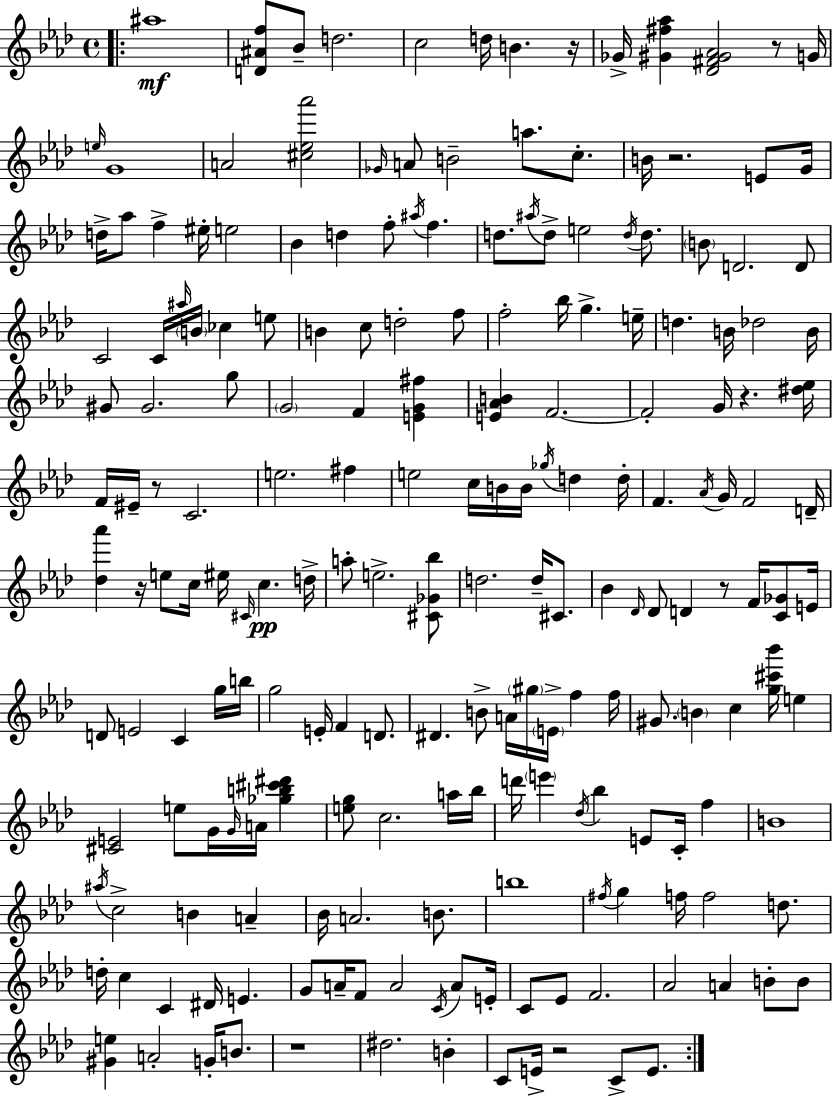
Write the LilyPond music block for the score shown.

{
  \clef treble
  \time 4/4
  \defaultTimeSignature
  \key f \minor
  \repeat volta 2 { \bar ".|:" ais''1\mf | <d' ais' f''>8 bes'8-- d''2. | c''2 d''16 b'4. r16 | ges'16-> <gis' fis'' aes''>4 <des' fis' gis' aes'>2 r8 g'16 | \break \grace { e''16 } g'1 | a'2 <cis'' ees'' aes'''>2 | \grace { ges'16 } a'8 b'2-- a''8. c''8.-. | b'16 r2. e'8 g'16 | \break d''16-> aes''8 f''4-> eis''16-. e''2 | bes'4 d''4 f''8-. \acciaccatura { ais''16 } f''4. | d''8. \acciaccatura { ais''16 } d''8-> e''2 \acciaccatura { d''16 } d''8. | \parenthesize b'8 d'2. d'8 | \break c'2 c'16 \grace { ais''16 } \parenthesize b'16 ces''4 e''8 | b'4 c''8 d''2-. f''8 | f''2-. bes''16 g''4.-> e''16-- | d''4. b'16 des''2 b'16 | \break gis'8 gis'2. g''8 | \parenthesize g'2 f'4 <e' g' fis''>4 | <e' aes' b'>4 f'2.~ | f'2-. g'16 r4. <dis'' ees''>16 | \break f'16 eis'16-- r8 c'2. | e''2. fis''4 | e''2 c''16 b'16 b'16 \acciaccatura { ges''16 } d''4 d''16-. | f'4. \acciaccatura { aes'16 } g'16 f'2 d'16-- | \break <des'' aes'''>4 r16 e''8 c''16 eis''16 \grace { cis'16 } c''4.\pp d''16-> | a''8-. e''2.-> <cis' ges' bes''>8 | d''2. d''16-- cis'8. | bes'4 \grace { des'16 } des'8 d'4 r8 f'16 <c' ges'>8 e'16 | \break d'8 e'2 c'4 g''16 b''16 | g''2 e'16-. f'4 d'8. | dis'4. b'8-> a'16 \parenthesize gis''16 \parenthesize e'16-> f''4 f''16 | gis'8. \parenthesize b'4 c''4 <g'' cis''' bes'''>16 e''4 | \break <cis' e'>2 e''8 g'16 \grace { g'16 } a'16 <ges'' b'' cis''' dis'''>4 | <e'' g''>8 c''2. a''16 bes''16 | d'''16 \parenthesize e'''4 \acciaccatura { des''16 } bes''4 e'8 c'16-. f''4 | b'1 | \break \acciaccatura { ais''16 } c''2-> b'4 a'4-- | bes'16 a'2. b'8. | b''1 | \acciaccatura { fis''16 } g''4 f''16 f''2 d''8. | \break d''16-. c''4 c'4 dis'16 e'4. | g'8 a'16-- f'8 a'2 \acciaccatura { c'16 } a'8 e'16-. | c'8 ees'8 f'2. | aes'2 a'4 b'8-. b'8 | \break <gis' e''>4 a'2-. g'16-. b'8. | r1 | dis''2. b'4-. | c'8 e'16-> r2 c'8-> e'8. | \break }
}